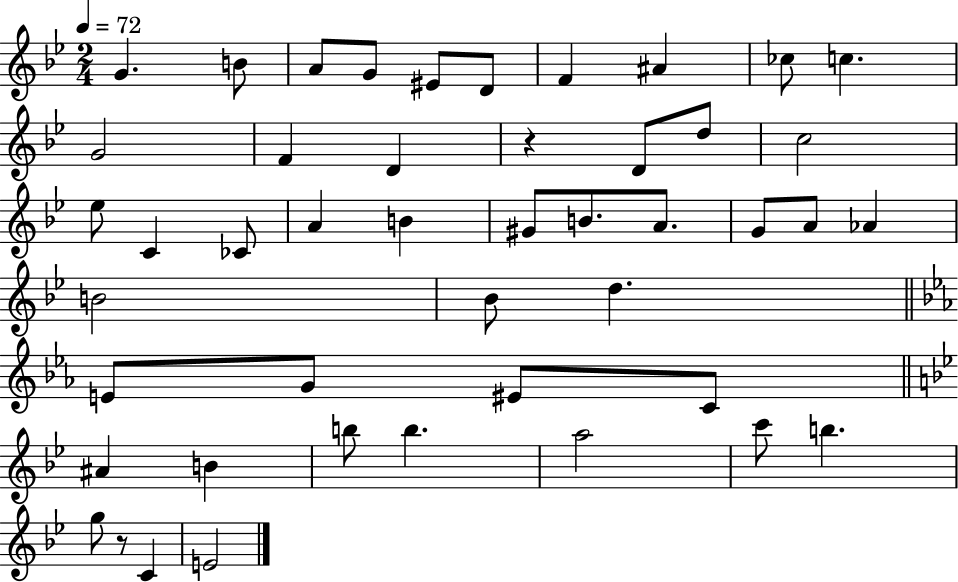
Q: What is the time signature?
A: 2/4